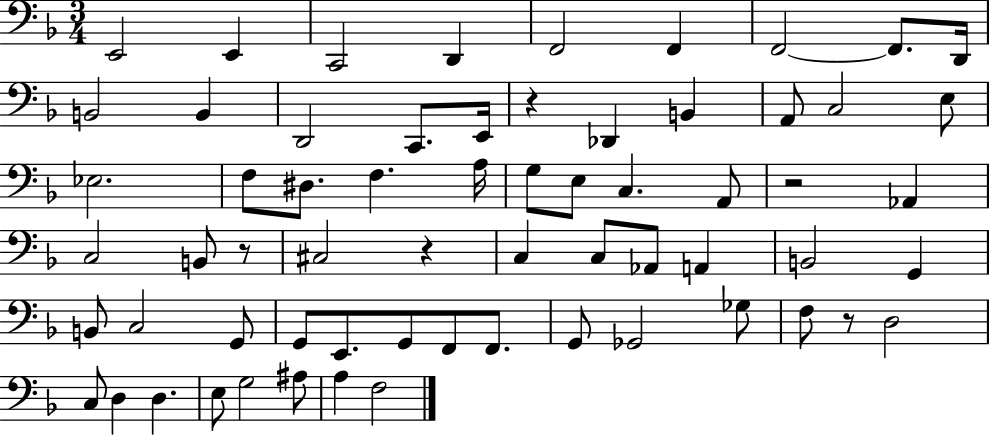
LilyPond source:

{
  \clef bass
  \numericTimeSignature
  \time 3/4
  \key f \major
  e,2 e,4 | c,2 d,4 | f,2 f,4 | f,2~ f,8. d,16 | \break b,2 b,4 | d,2 c,8. e,16 | r4 des,4 b,4 | a,8 c2 e8 | \break ees2. | f8 dis8. f4. a16 | g8 e8 c4. a,8 | r2 aes,4 | \break c2 b,8 r8 | cis2 r4 | c4 c8 aes,8 a,4 | b,2 g,4 | \break b,8 c2 g,8 | g,8 e,8. g,8 f,8 f,8. | g,8 ges,2 ges8 | f8 r8 d2 | \break c8 d4 d4. | e8 g2 ais8 | a4 f2 | \bar "|."
}